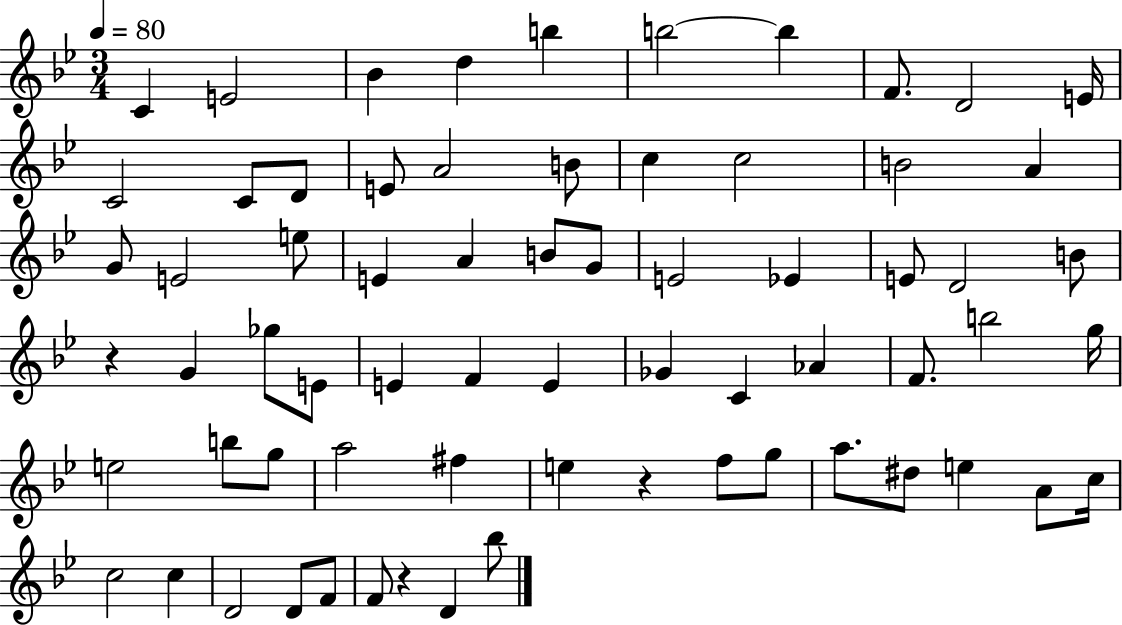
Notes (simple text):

C4/q E4/h Bb4/q D5/q B5/q B5/h B5/q F4/e. D4/h E4/s C4/h C4/e D4/e E4/e A4/h B4/e C5/q C5/h B4/h A4/q G4/e E4/h E5/e E4/q A4/q B4/e G4/e E4/h Eb4/q E4/e D4/h B4/e R/q G4/q Gb5/e E4/e E4/q F4/q E4/q Gb4/q C4/q Ab4/q F4/e. B5/h G5/s E5/h B5/e G5/e A5/h F#5/q E5/q R/q F5/e G5/e A5/e. D#5/e E5/q A4/e C5/s C5/h C5/q D4/h D4/e F4/e F4/e R/q D4/q Bb5/e